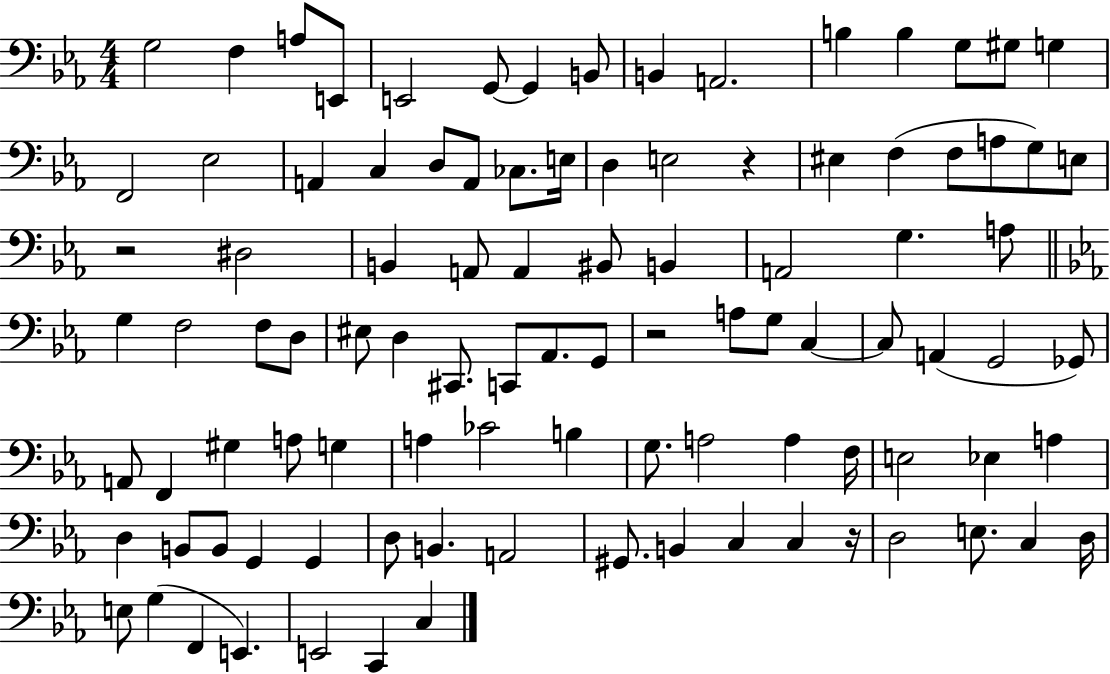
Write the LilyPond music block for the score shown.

{
  \clef bass
  \numericTimeSignature
  \time 4/4
  \key ees \major
  g2 f4 a8 e,8 | e,2 g,8~ g,4 b,8 | b,4 a,2. | b4 b4 g8 gis8 g4 | \break f,2 ees2 | a,4 c4 d8 a,8 ces8. e16 | d4 e2 r4 | eis4 f4( f8 a8 g8) e8 | \break r2 dis2 | b,4 a,8 a,4 bis,8 b,4 | a,2 g4. a8 | \bar "||" \break \key ees \major g4 f2 f8 d8 | eis8 d4 cis,8. c,8 aes,8. g,8 | r2 a8 g8 c4~ | c8 a,4( g,2 ges,8) | \break a,8 f,4 gis4 a8 g4 | a4 ces'2 b4 | g8. a2 a4 f16 | e2 ees4 a4 | \break d4 b,8 b,8 g,4 g,4 | d8 b,4. a,2 | gis,8. b,4 c4 c4 r16 | d2 e8. c4 d16 | \break e8 g4( f,4 e,4.) | e,2 c,4 c4 | \bar "|."
}